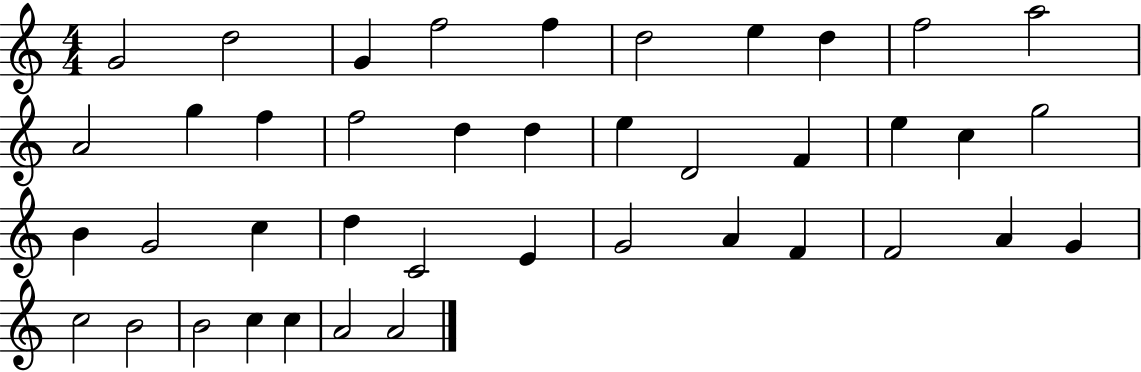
G4/h D5/h G4/q F5/h F5/q D5/h E5/q D5/q F5/h A5/h A4/h G5/q F5/q F5/h D5/q D5/q E5/q D4/h F4/q E5/q C5/q G5/h B4/q G4/h C5/q D5/q C4/h E4/q G4/h A4/q F4/q F4/h A4/q G4/q C5/h B4/h B4/h C5/q C5/q A4/h A4/h